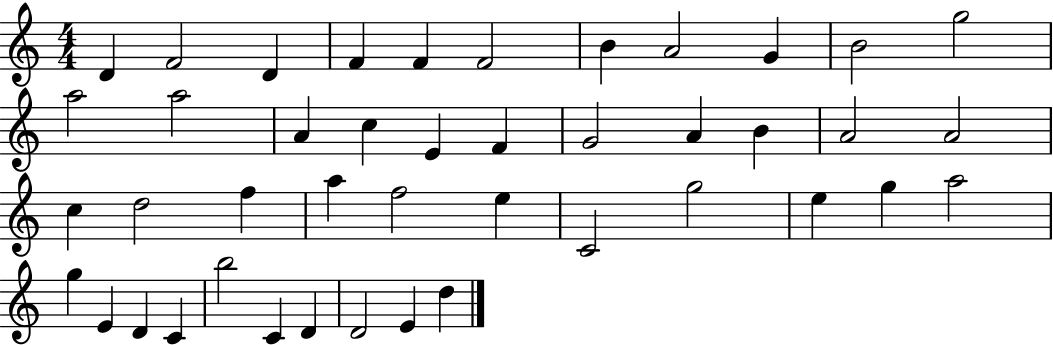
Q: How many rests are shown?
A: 0